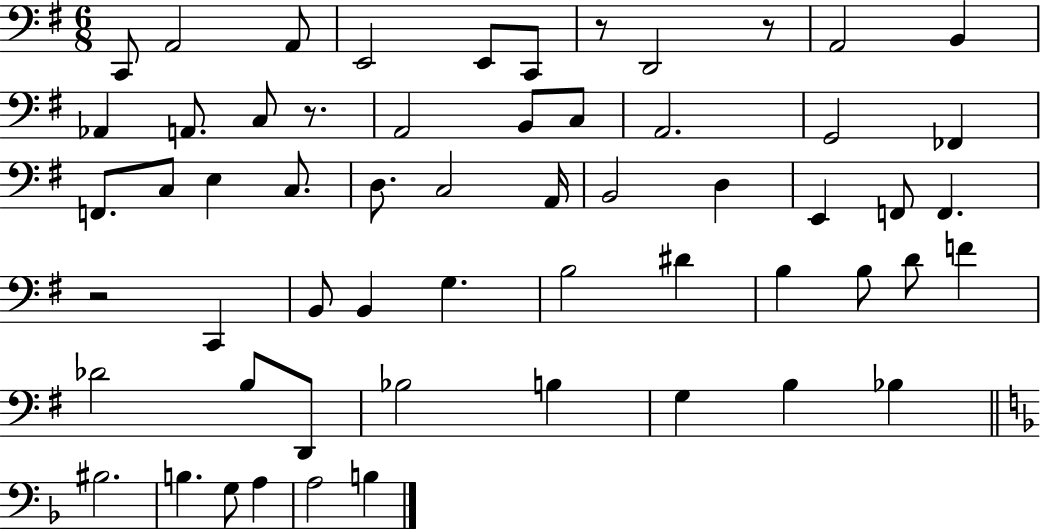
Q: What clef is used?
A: bass